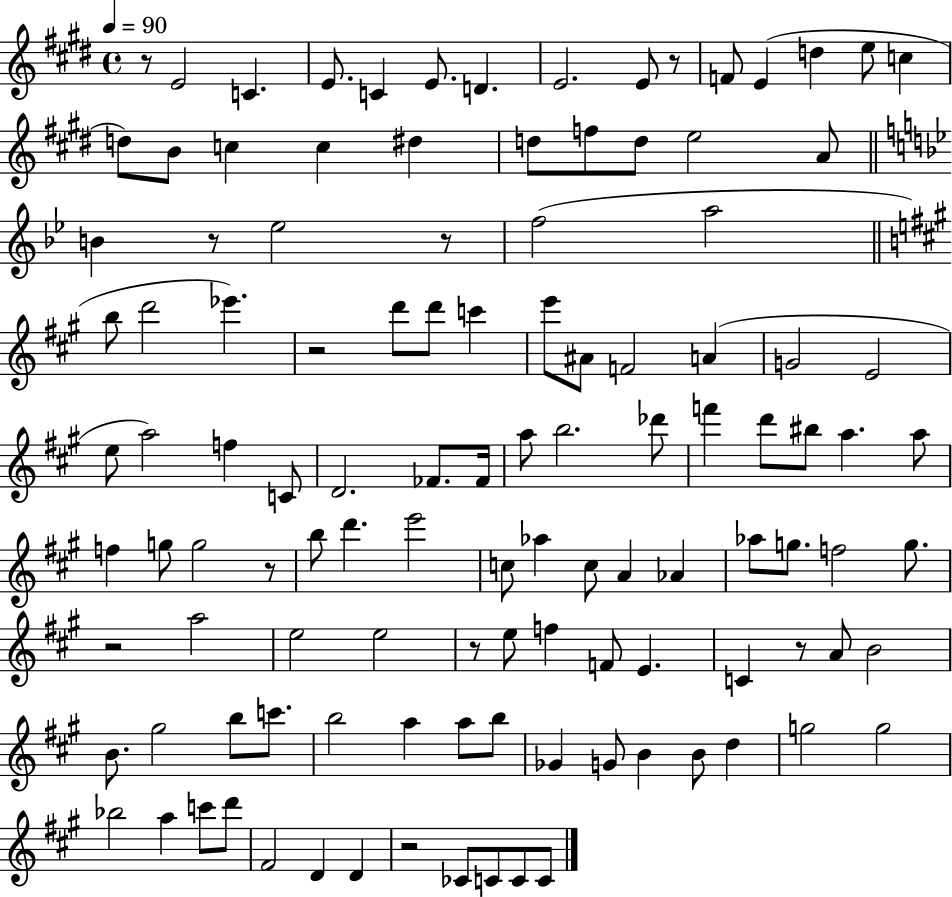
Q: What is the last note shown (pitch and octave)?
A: C4